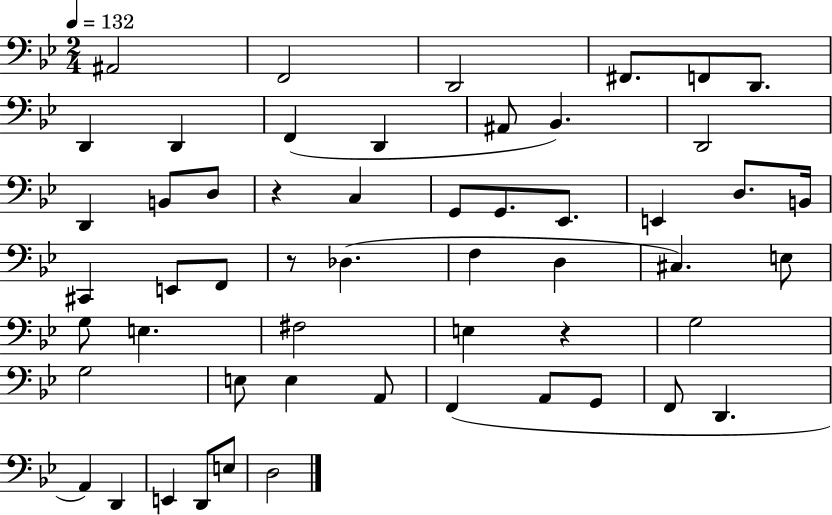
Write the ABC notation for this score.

X:1
T:
M:2/4
L:1/8
Q:1/4=132
K:Bb clef=bass
^A,,4 | F,,4 | D,,4 | ^F,,3/2 =F,, D,,3/2 |
D,,2 D,,2 | (F,,2 D,,2 | ^A,, B,,3) | D,,4 |
D,,2 =B,, D, | z2 C,2 | G,, G,,3/2 E,,3/2 | =E,,2 D,3/2 =B,,/2 |
^C,,2 =E,, F,, | z (_D,3 | F,2 D,2 | ^C,3) =E, |
G, =E,3 | ^F,4 | =E,2 z2 | G,4 |
G,4 | =E, =E,2 A,, | (F,,2 A,, G,, | F,, D,,3 |
A,,2) D,,2 | =E,,2 D,, =E, | D,4 |]